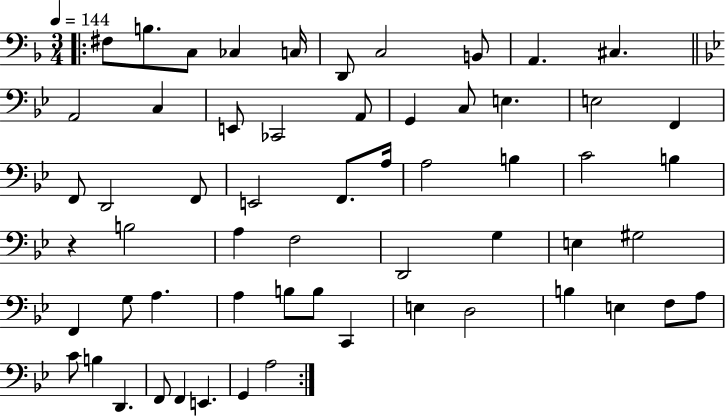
F#3/e B3/e. C3/e Cb3/q C3/s D2/e C3/h B2/e A2/q. C#3/q. A2/h C3/q E2/e Cb2/h A2/e G2/q C3/e E3/q. E3/h F2/q F2/e D2/h F2/e E2/h F2/e. A3/s A3/h B3/q C4/h B3/q R/q B3/h A3/q F3/h D2/h G3/q E3/q G#3/h F2/q G3/e A3/q. A3/q B3/e B3/e C2/q E3/q D3/h B3/q E3/q F3/e A3/e C4/e B3/q D2/q. F2/e F2/q E2/q. G2/q A3/h